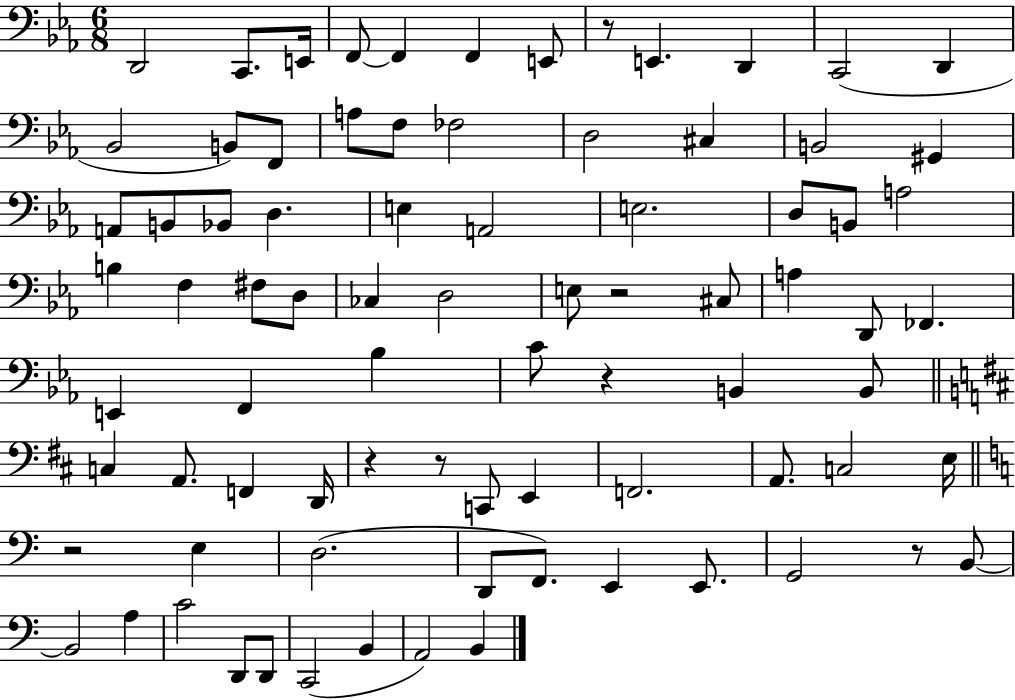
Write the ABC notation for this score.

X:1
T:
M:6/8
L:1/8
K:Eb clef=bass
D,,4 C,,3/2 =E,,/2 | F,,- F,,2 F,,2 =E,, | z =E,,3 D,,2 | (C,,4 D,,2 |
B,,4 =B,,) F,, | =A, F, _F,4 | D,4 ^C,2 | =B,,4 ^G,,2 |
=A,, =B,, _B,, D,3 | =E,2 =A,,4 | =E,6 | D, =B,, =A,4 |
=B,2 F,2 ^F, D, | _C,2 D,4 | =E, z4 ^C, | =A,2 D,, _F,,3 |
=E,,2 F,,2 B,2 | C z2 =B,,2 =B,, ||
K:Bm clef=bass
=C,2 A,,3/2 =F,,2 D,,/2 | z2 z =C,, E,,2 | =F,,6 | A,,3/2 =C,4 E,/2 ||
K:C clef=bass
z4 E,2 | (D,6 | D,, F,,3/2) E,,2 E,,3/2 | G,,4 z B,,- |
B,,4 A,2 | C4 D,, D,, | (C,,4 B,,2 | A,,4) B,,2 |]